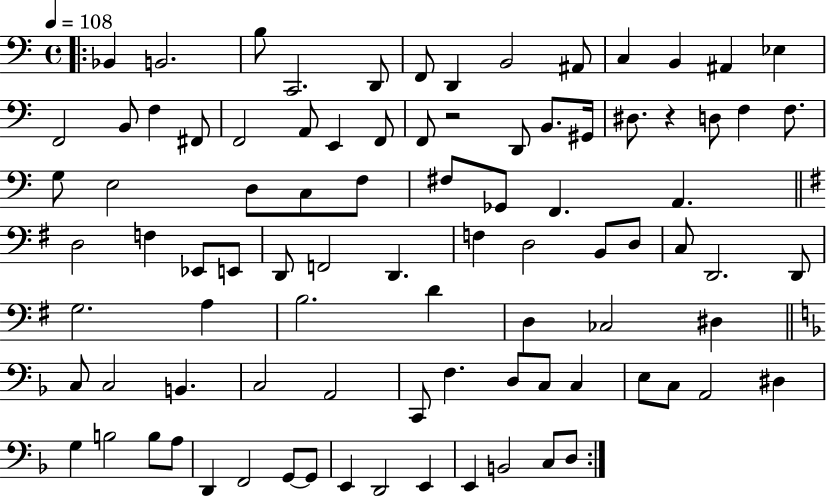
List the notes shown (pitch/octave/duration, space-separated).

Bb2/q B2/h. B3/e C2/h. D2/e F2/e D2/q B2/h A#2/e C3/q B2/q A#2/q Eb3/q F2/h B2/e F3/q F#2/e F2/h A2/e E2/q F2/e F2/e R/h D2/e B2/e. G#2/s D#3/e. R/q D3/e F3/q F3/e. G3/e E3/h D3/e C3/e F3/e F#3/e Gb2/e F2/q. A2/q. D3/h F3/q Eb2/e E2/e D2/e F2/h D2/q. F3/q D3/h B2/e D3/e C3/e D2/h. D2/e G3/h. A3/q B3/h. D4/q D3/q Cb3/h D#3/q C3/e C3/h B2/q. C3/h A2/h C2/e F3/q. D3/e C3/e C3/q E3/e C3/e A2/h D#3/q G3/q B3/h B3/e A3/e D2/q F2/h G2/e G2/e E2/q D2/h E2/q E2/q B2/h C3/e D3/e